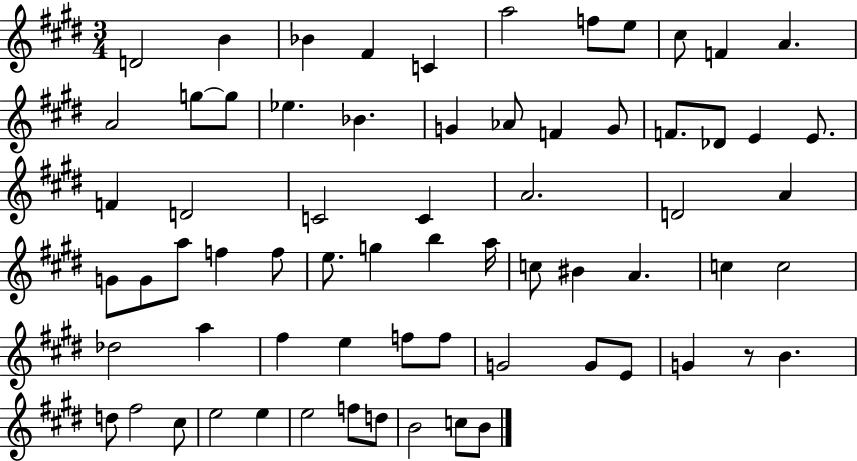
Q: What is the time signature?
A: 3/4